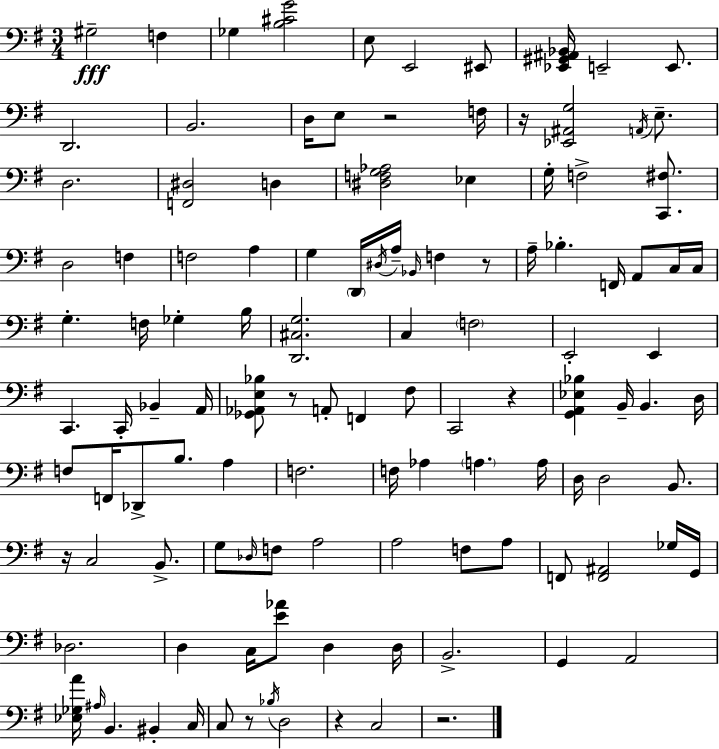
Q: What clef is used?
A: bass